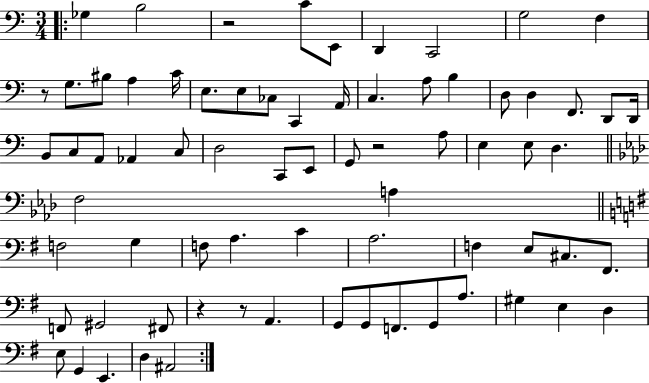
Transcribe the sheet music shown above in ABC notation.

X:1
T:
M:3/4
L:1/8
K:C clef=bass
|: _G,2 B,4 | z4 C E,, | D,,2 C,,4 | G,4 F,2 |
z G,3/2 ^B, A,2 C/2 | E,3/2 E, _C, =C,,2 A,,/2 | C,3 A, B,2 | D, D,2 F,,3/2 D,, D,,/2 |
B,, C, A,, _A,,2 C, | D,4 C,, E,, | G,, z4 A, | E,2 E, D,3 ||
K:Ab clef=bass
F,4 =A,2 ||
K:Em clef=bass
=F,4 G,2 | =F, A,3 C2 | A,6 | =F,2 E, ^C,3/2 ^F,,3/2 |
=F,, ^G,,4 ^F,, | z2 z A,,3 | G,, G,, =F,,3/2 G,, A,3/2 | ^G,2 E,2 D,2 |
E, G,,2 E,,3 | D,2 ^A,,4 :|